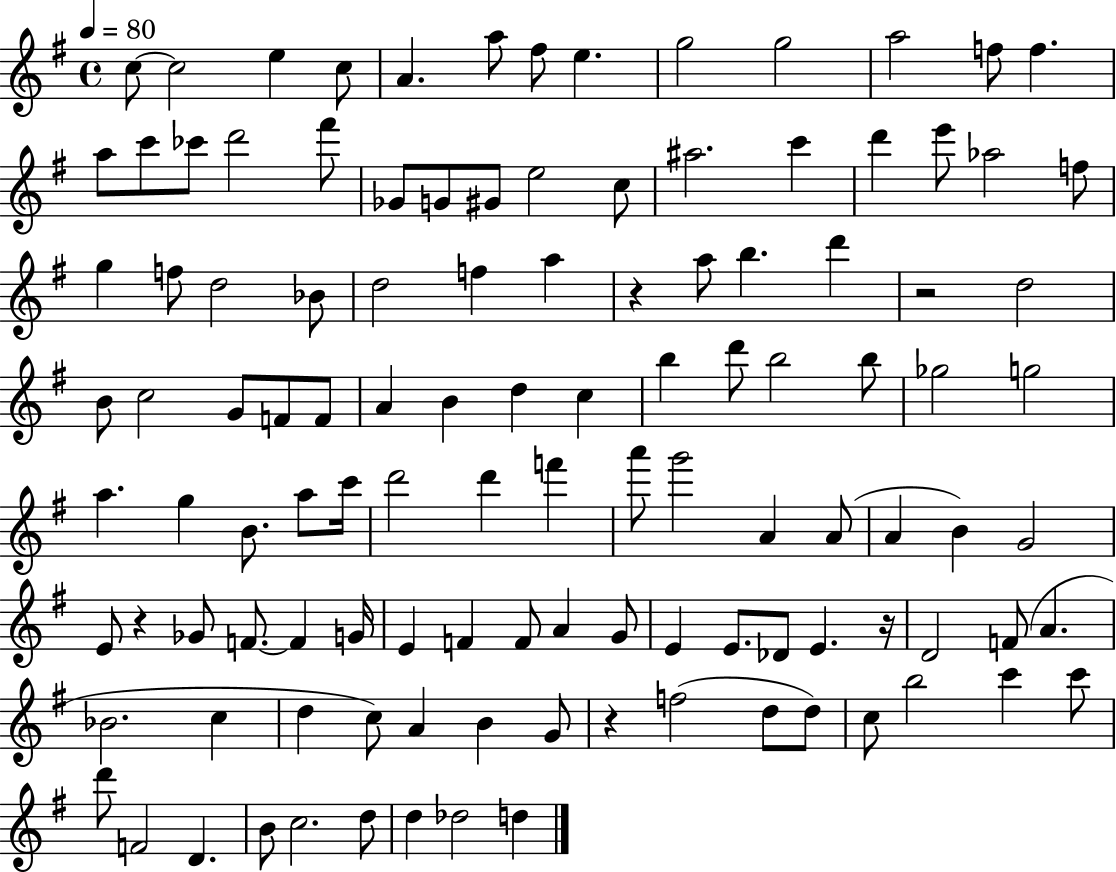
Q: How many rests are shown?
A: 5